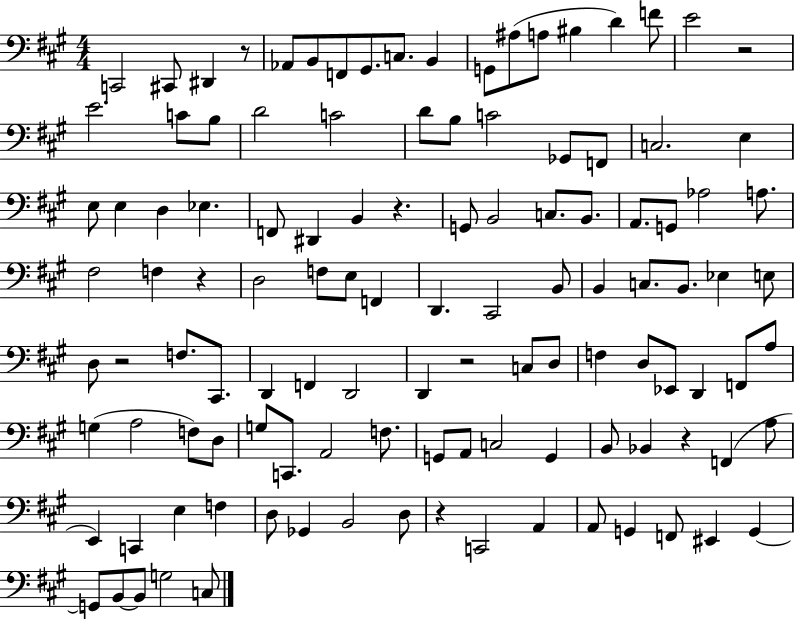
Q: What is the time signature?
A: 4/4